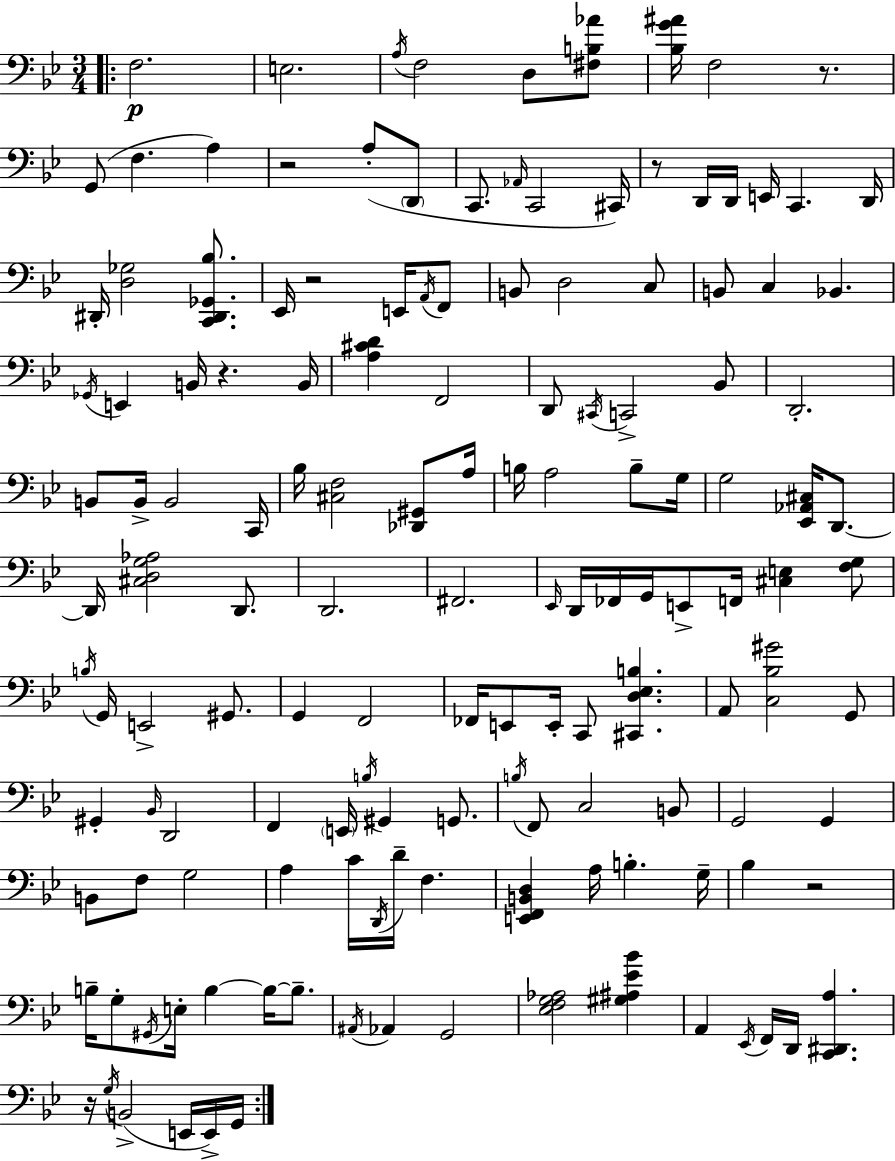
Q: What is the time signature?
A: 3/4